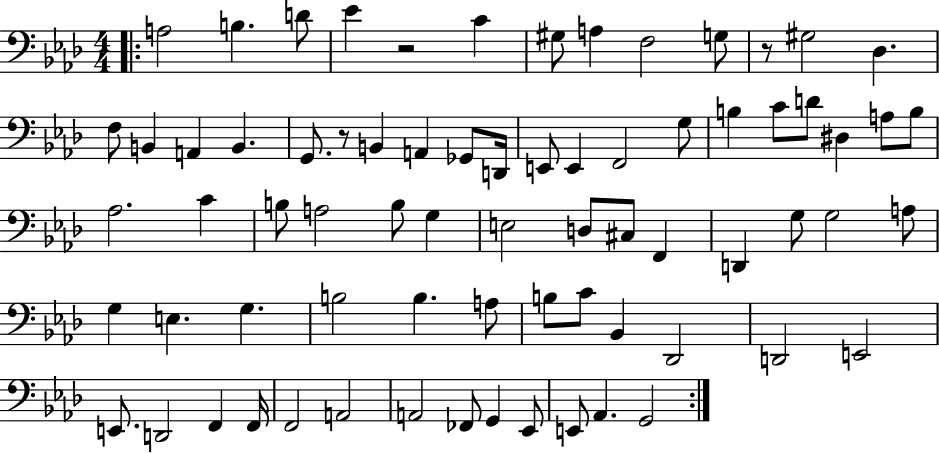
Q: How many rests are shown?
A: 3